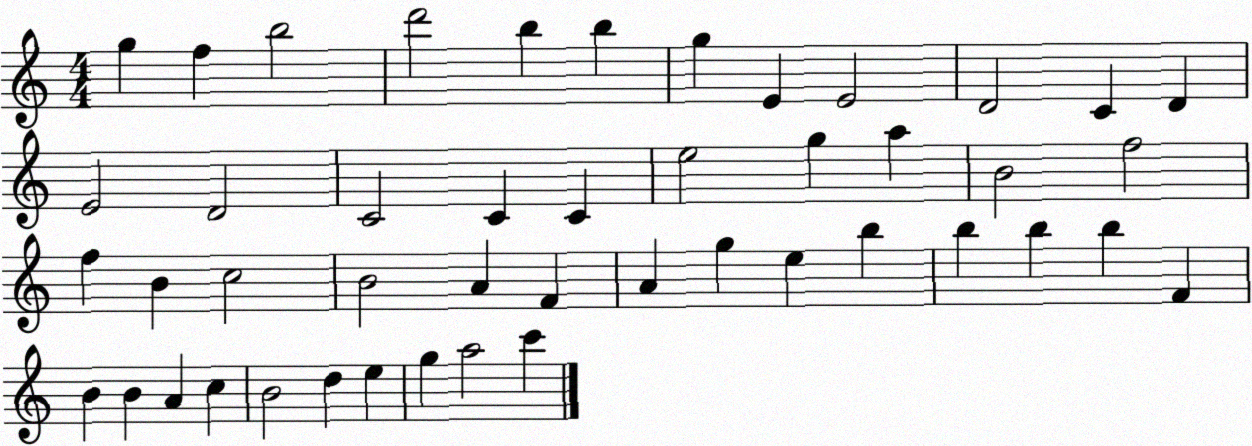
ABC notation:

X:1
T:
M:4/4
L:1/8
K:C
g2 f2 b4 | d'4 b2 b2 | g2 E2 E4 | D4 C2 D2 |
E4 D4 | C4 C2 C2 | e4 g2 a2 | B4 f4 |
f2 B2 c4 | B4 A2 F2 | A2 g2 e2 b2 | b2 b2 b2 F2 |
B2 B2 A2 c2 | B4 d2 e2 | g2 a4 c'2 |]